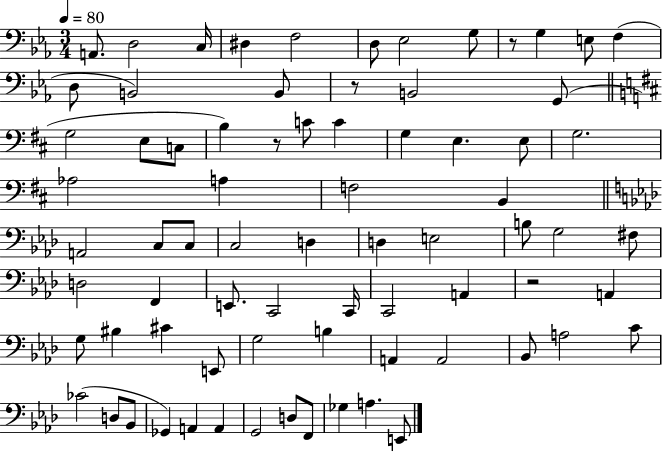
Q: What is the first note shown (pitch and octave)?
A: A2